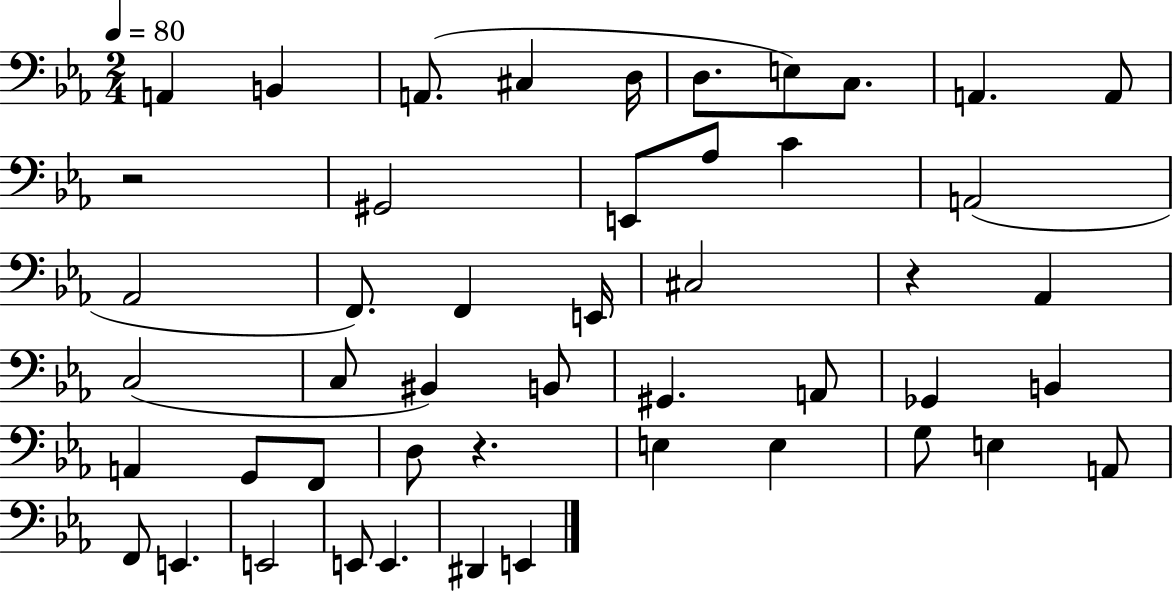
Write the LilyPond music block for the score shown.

{
  \clef bass
  \numericTimeSignature
  \time 2/4
  \key ees \major
  \tempo 4 = 80
  a,4 b,4 | a,8.( cis4 d16 | d8. e8) c8. | a,4. a,8 | \break r2 | gis,2 | e,8 aes8 c'4 | a,2( | \break aes,2 | f,8.) f,4 e,16 | cis2 | r4 aes,4 | \break c2( | c8 bis,4) b,8 | gis,4. a,8 | ges,4 b,4 | \break a,4 g,8 f,8 | d8 r4. | e4 e4 | g8 e4 a,8 | \break f,8 e,4. | e,2 | e,8 e,4. | dis,4 e,4 | \break \bar "|."
}